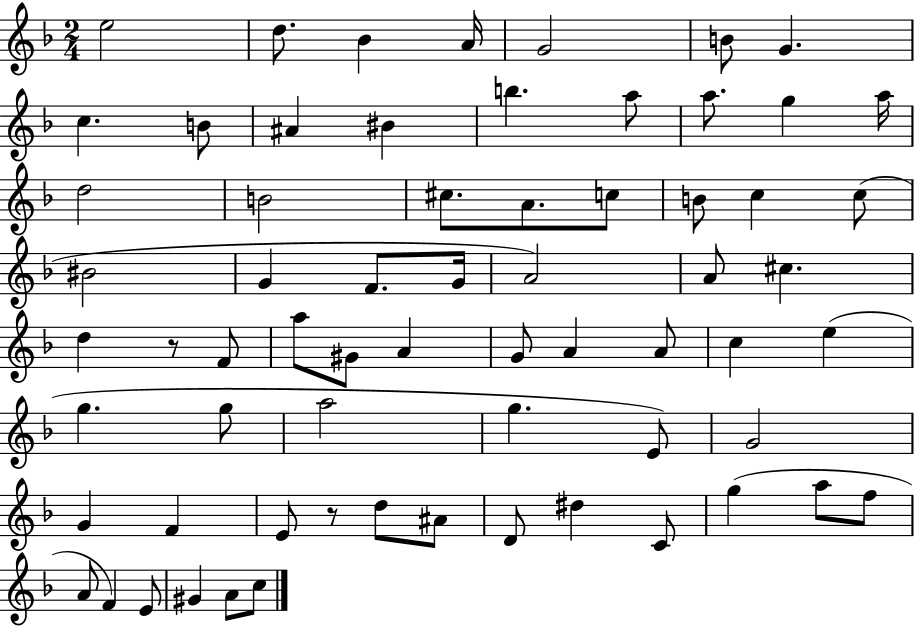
{
  \clef treble
  \numericTimeSignature
  \time 2/4
  \key f \major
  e''2 | d''8. bes'4 a'16 | g'2 | b'8 g'4. | \break c''4. b'8 | ais'4 bis'4 | b''4. a''8 | a''8. g''4 a''16 | \break d''2 | b'2 | cis''8. a'8. c''8 | b'8 c''4 c''8( | \break bis'2 | g'4 f'8. g'16 | a'2) | a'8 cis''4. | \break d''4 r8 f'8 | a''8 gis'8 a'4 | g'8 a'4 a'8 | c''4 e''4( | \break g''4. g''8 | a''2 | g''4. e'8) | g'2 | \break g'4 f'4 | e'8 r8 d''8 ais'8 | d'8 dis''4 c'8 | g''4( a''8 f''8 | \break a'8 f'4) e'8 | gis'4 a'8 c''8 | \bar "|."
}